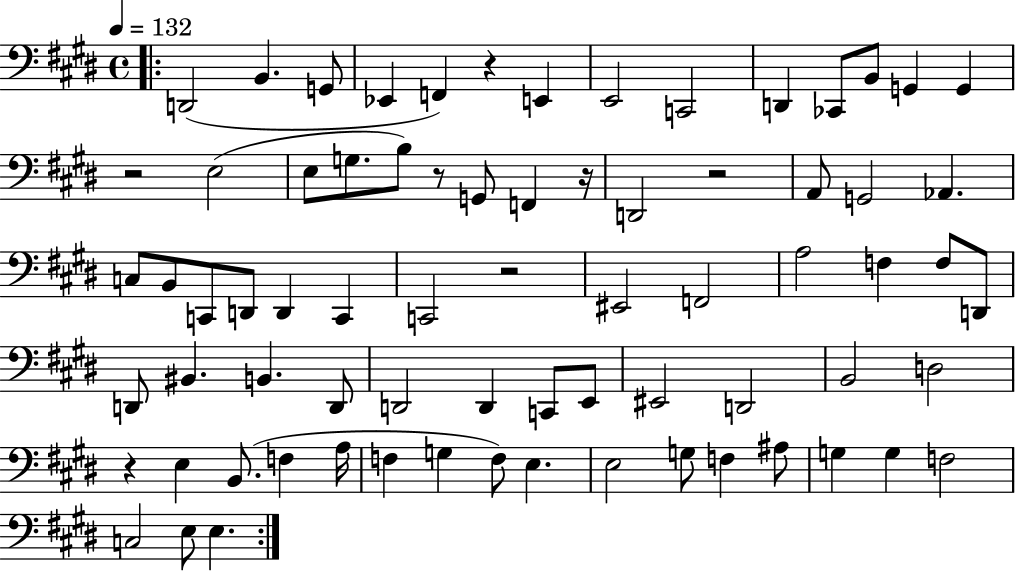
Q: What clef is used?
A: bass